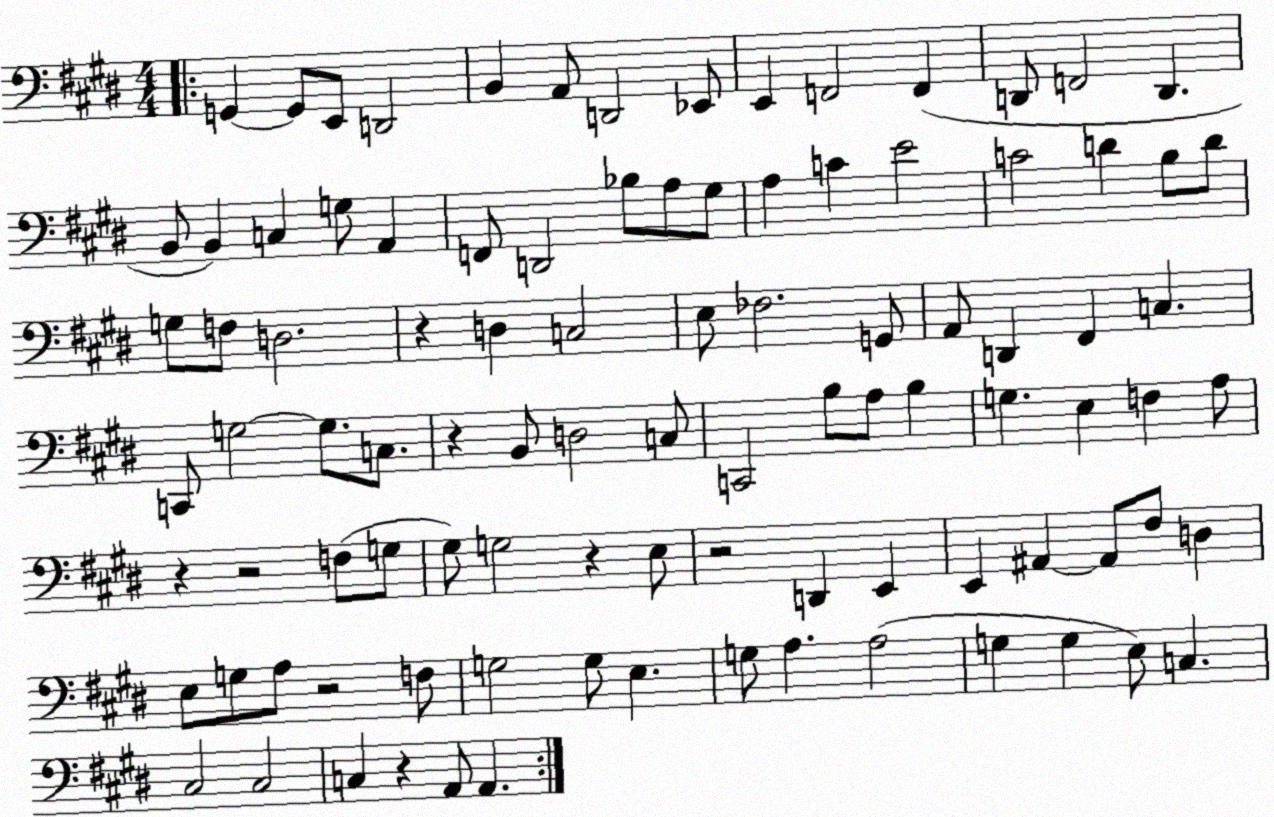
X:1
T:
M:4/4
L:1/8
K:E clef=bass
|: =G,,2- =G,, E,, =D,,4 | B,,2 A,, =D,,4 _E,, | E,,2 =F,,4 (=F,,2 | =D,, =F,,4 =D,,3 |
B,, B,,2) =C,2 =G, A,,2 | =F,, =D,,4 _B, A, G, | A,2 =C2 E4 | =C4 =D2 B, =D |
=G, =F, =D,6 | z2 =D,2 =C,4 | E, _F,6 =G,, | A,, =D,,2 F,,2 =C,3 |
=C,, =G,4- =G,3/2 =C,3/2 | z2 B,, =D,4 =C, | =C,,4 B, A, B,2 | =G,3 E,2 =F,2 A, |
z2 z4 (=F, =G, | G,) =G,4 z2 E, | z4 =D,,2 E,,2 | E,,2 ^A,,2- ^A,, F, =D,2 |
E, =G, A, z4 =F, | =G,4 =G, E,3 | =G, A,3 (A,4 | =G,2 =G,2 E,) =C,3 |
C,4 C,4 | =C,2 z2 A,, A,,3 :|